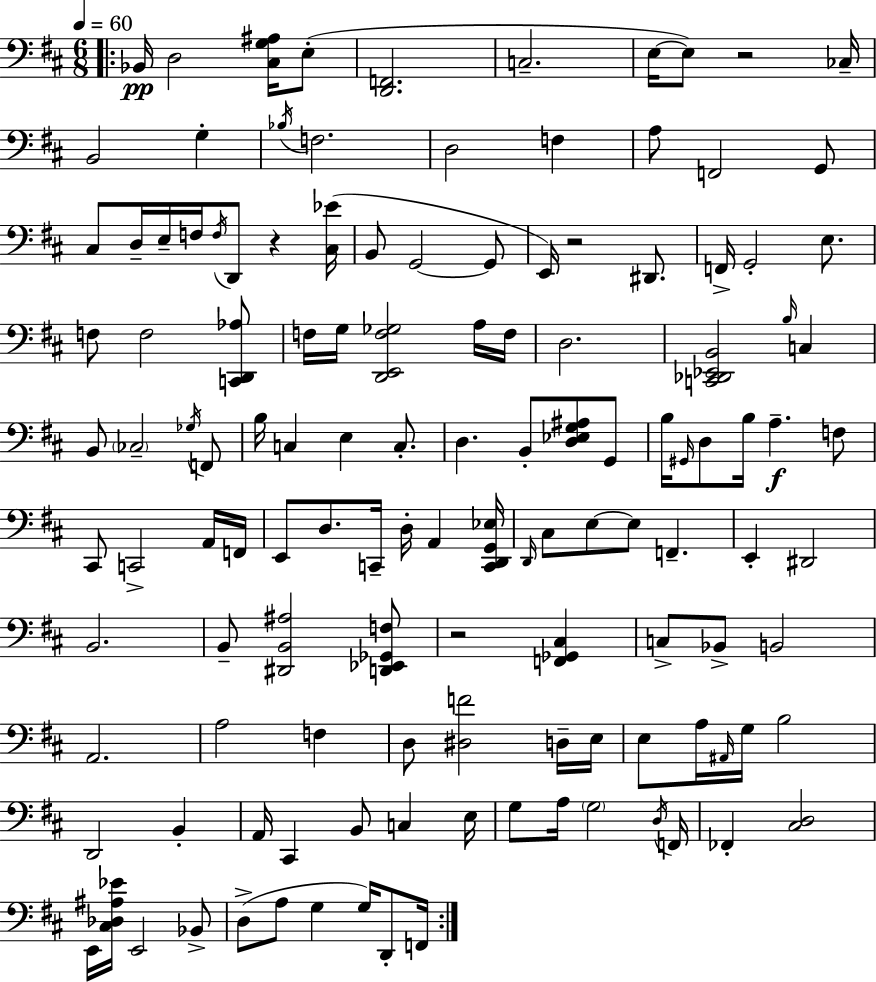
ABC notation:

X:1
T:
M:6/8
L:1/8
Q:1/4=60
K:D clef=bass
|: !pp!_B,,/2 D,4 [C,G,^A,]/2 (.E, | [D,,=F,,]6 | !tenuto!=C,6 | E,/2- E,) z4 !tenuto!_C,/2 |
B,,4 .G,2 | {/_B,/2} =F,6 | D,4 =F,2 | A, =F,,4 G,, |
C, !tenuto!D,/2 !tenuto!E,/2 =F,/2 {/=F,/2} D,, z2 ([C,_E]/2 | B,, G,,4- G,, | E,,/2) z4 ^D,,3/2 | !accent!=F,,/2 .G,,4 E,3/2 |
=F, =F,4 [=C,,D,,_A,] | =F,/2 G,/2 [D,,E,,=F,_G,]4 A,/2 =F,/2 | D,6 | [=C,,_D,,_E,,B,,]4 {B,/2} =C,2 |
B,, !tenuto!_C,4 {/_G,/2} =F,, | B,/2 =C,2 E,2 .=C,3/2 | D,3 .B,, [D,_E,G,^A,] G,, | B,/2 {^G,,/2} D, B,/2 !f!!tenuto!A,3 =F, |
C,, !accent!=C,,4 A,,/2 =F,,/2 | E,, D,3/2 !tenuto!=C,,/2 .D,/2 A,,2 [=C,,D,,G,,_E,]/2 | {D,,/2} C, E,- E, !tenuto!=F,,3 | .E,,2 ^D,,4 |
B,,6 | !tenuto!B,, [^D,,B,,^A,]4 [=D,,_E,,_G,,=F,] | z4 [=F,,_G,,C,]2 | !accent!=C, !accent!_B,, =B,,4 |
A,,6 | A,4 =F,2 | D, [^D,=F]4 !tenuto!=D,/2 E,/2 | E, A,/2 {^A,,/2} G,/2 B,4 |
D,,4 .B,,2 | A,,/2 C,,2 B,, =C,2 E,/2 | G, A,/2 G,4 {/D,/2} =F,,/2 | ._F,,2 [C,D,]4 |
E,,/2 [C,_D,^A,_E]/2 =E,,4 !accent!_B,, | (!accent!D, A, G,2 G,/2) .D,, =F,,/2 :|